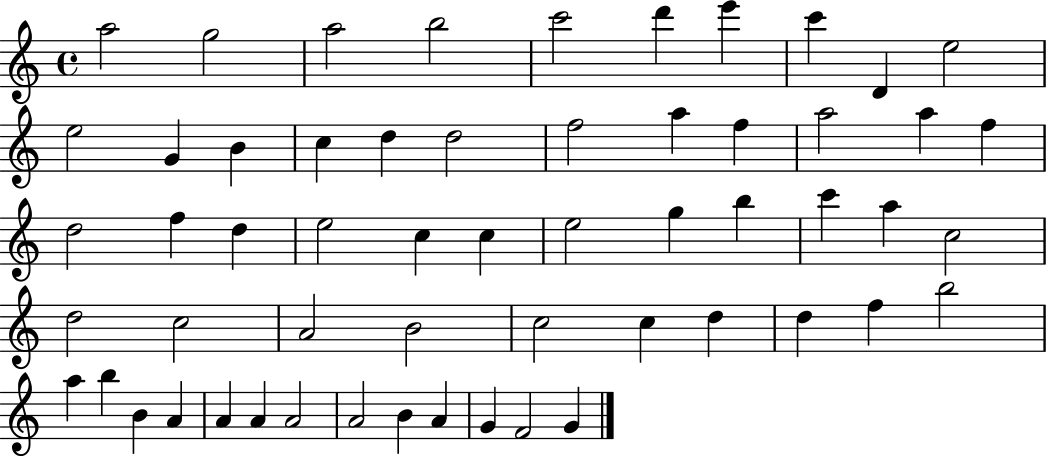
A5/h G5/h A5/h B5/h C6/h D6/q E6/q C6/q D4/q E5/h E5/h G4/q B4/q C5/q D5/q D5/h F5/h A5/q F5/q A5/h A5/q F5/q D5/h F5/q D5/q E5/h C5/q C5/q E5/h G5/q B5/q C6/q A5/q C5/h D5/h C5/h A4/h B4/h C5/h C5/q D5/q D5/q F5/q B5/h A5/q B5/q B4/q A4/q A4/q A4/q A4/h A4/h B4/q A4/q G4/q F4/h G4/q